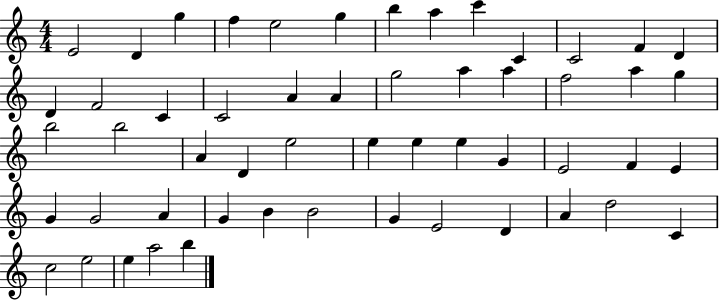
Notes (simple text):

E4/h D4/q G5/q F5/q E5/h G5/q B5/q A5/q C6/q C4/q C4/h F4/q D4/q D4/q F4/h C4/q C4/h A4/q A4/q G5/h A5/q A5/q F5/h A5/q G5/q B5/h B5/h A4/q D4/q E5/h E5/q E5/q E5/q G4/q E4/h F4/q E4/q G4/q G4/h A4/q G4/q B4/q B4/h G4/q E4/h D4/q A4/q D5/h C4/q C5/h E5/h E5/q A5/h B5/q